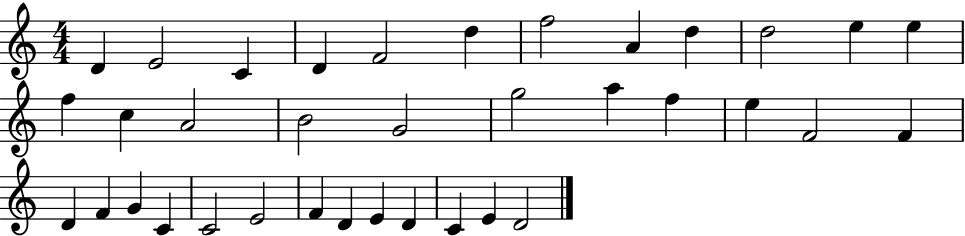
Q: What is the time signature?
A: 4/4